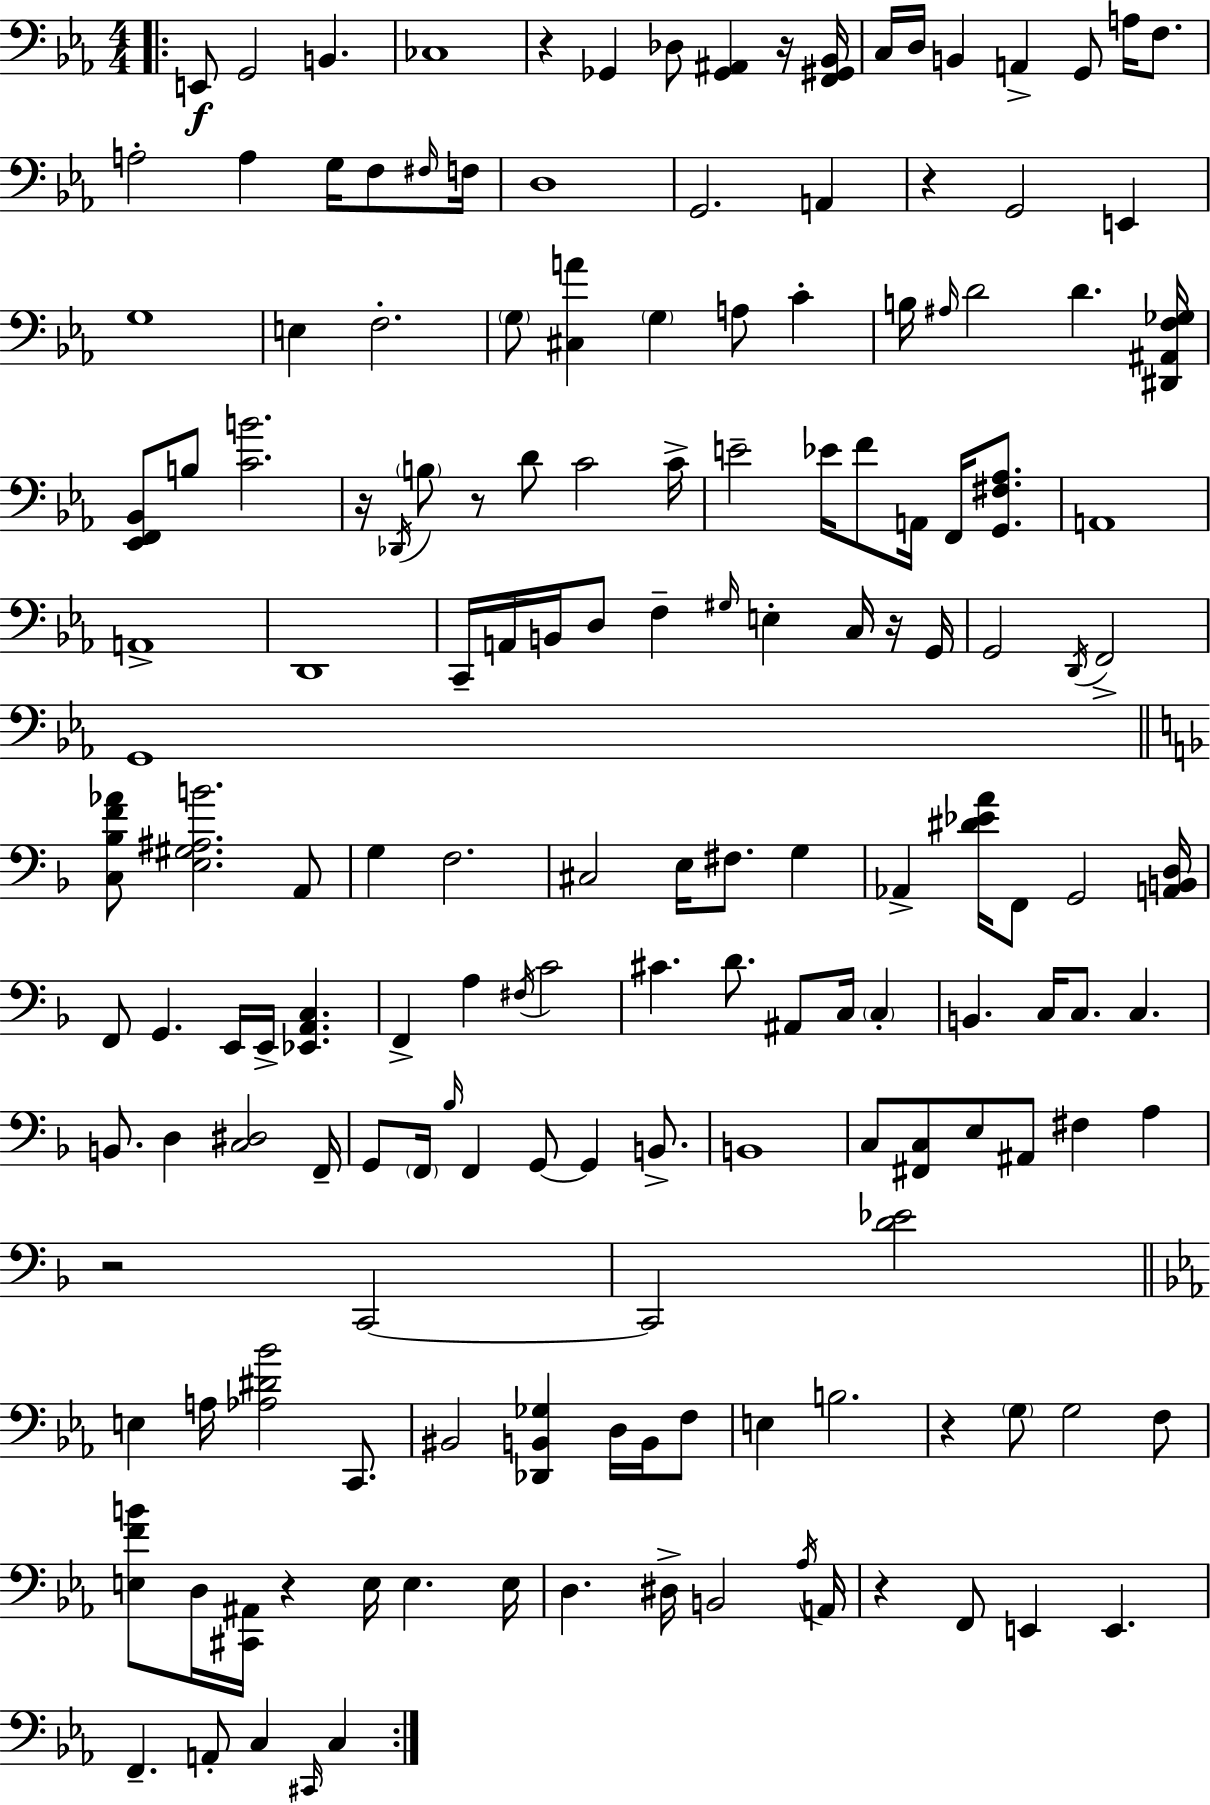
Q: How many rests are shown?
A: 10